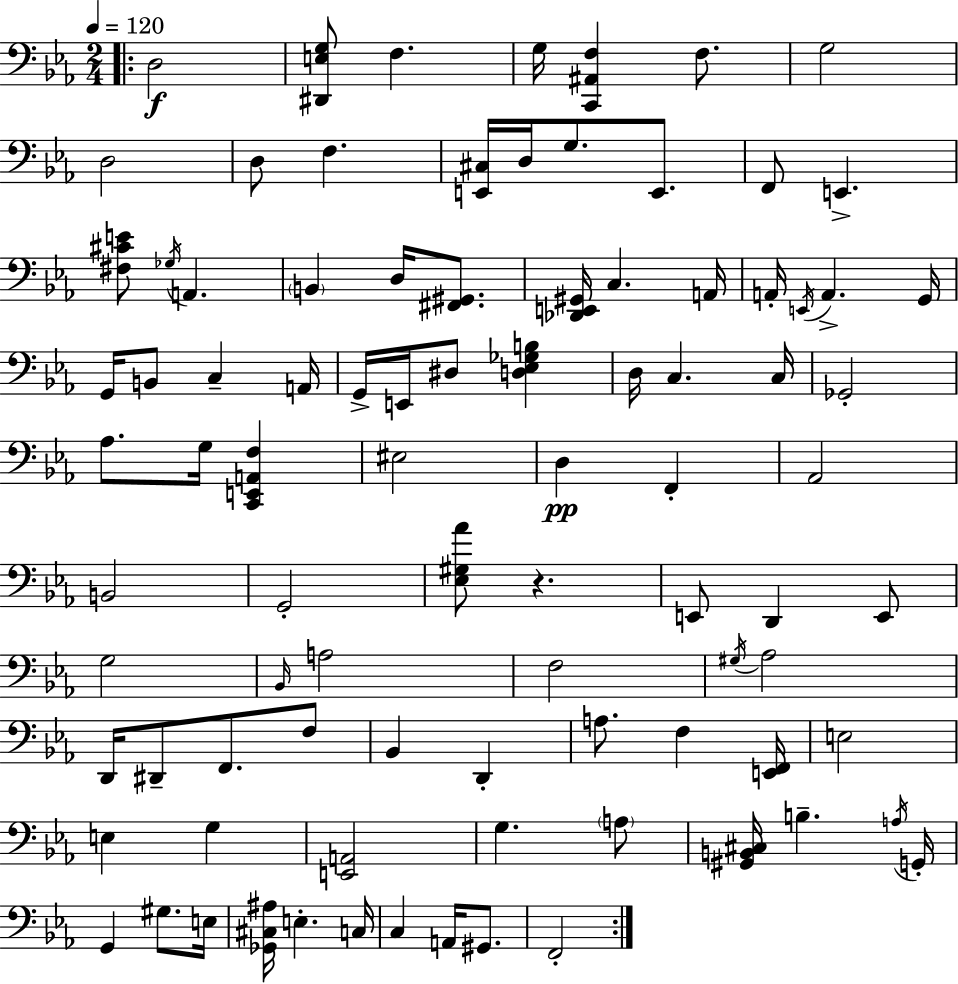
{
  \clef bass
  \numericTimeSignature
  \time 2/4
  \key ees \major
  \tempo 4 = 120
  \repeat volta 2 { \bar ".|:" d2\f | <dis, e g>8 f4. | g16 <c, ais, f>4 f8. | g2 | \break d2 | d8 f4. | <e, cis>16 d16 g8. e,8. | f,8 e,4.-> | \break <fis cis' e'>8 \acciaccatura { ges16 } a,4. | \parenthesize b,4 d16 <fis, gis,>8. | <des, e, gis,>16 c4. a,16 | a,16-. \acciaccatura { e,16 } a,4.-> g,16 | \break g,16 b,8 c4-- a,16 | g,16-> e,16 dis8 <d ees ges b>4 | d16 c4. c16 | ges,2-. | \break aes8. g16 <c, e, a, f>4 | eis2 | d4\pp f,4-. | aes,2 | \break b,2 | g,2-. | <ees gis aes'>8 r4. | e,8 d,4 e,8 | \break g2 | \grace { bes,16 } a2 | f2 | \acciaccatura { gis16 } aes2 | \break d,16 dis,8-- f,8. f8 | bes,4 d,4-. | a8. f4 <e, f,>16 | e2 | \break e4 g4 | <e, a,>2 | g4. \parenthesize a8 | <gis, b, cis>16 b4.-- \acciaccatura { a16 } g,16-. | \break g,4 gis8. e16 | <ges, cis ais>16 e4.-. c16 | c4 a,16 gis,8. | f,2-. | \break }
}